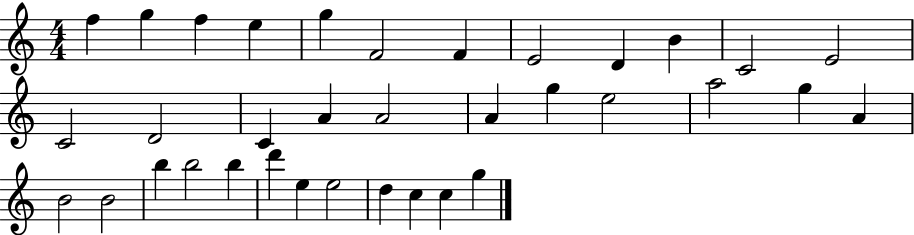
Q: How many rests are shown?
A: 0